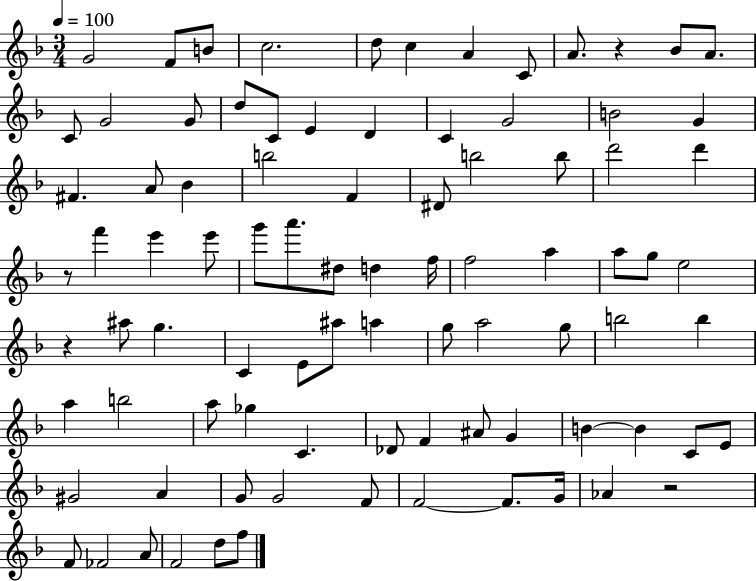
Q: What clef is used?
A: treble